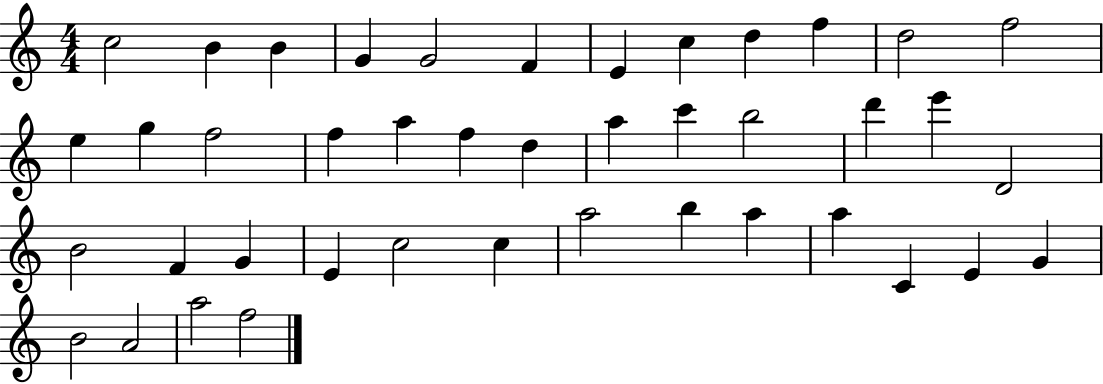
C5/h B4/q B4/q G4/q G4/h F4/q E4/q C5/q D5/q F5/q D5/h F5/h E5/q G5/q F5/h F5/q A5/q F5/q D5/q A5/q C6/q B5/h D6/q E6/q D4/h B4/h F4/q G4/q E4/q C5/h C5/q A5/h B5/q A5/q A5/q C4/q E4/q G4/q B4/h A4/h A5/h F5/h